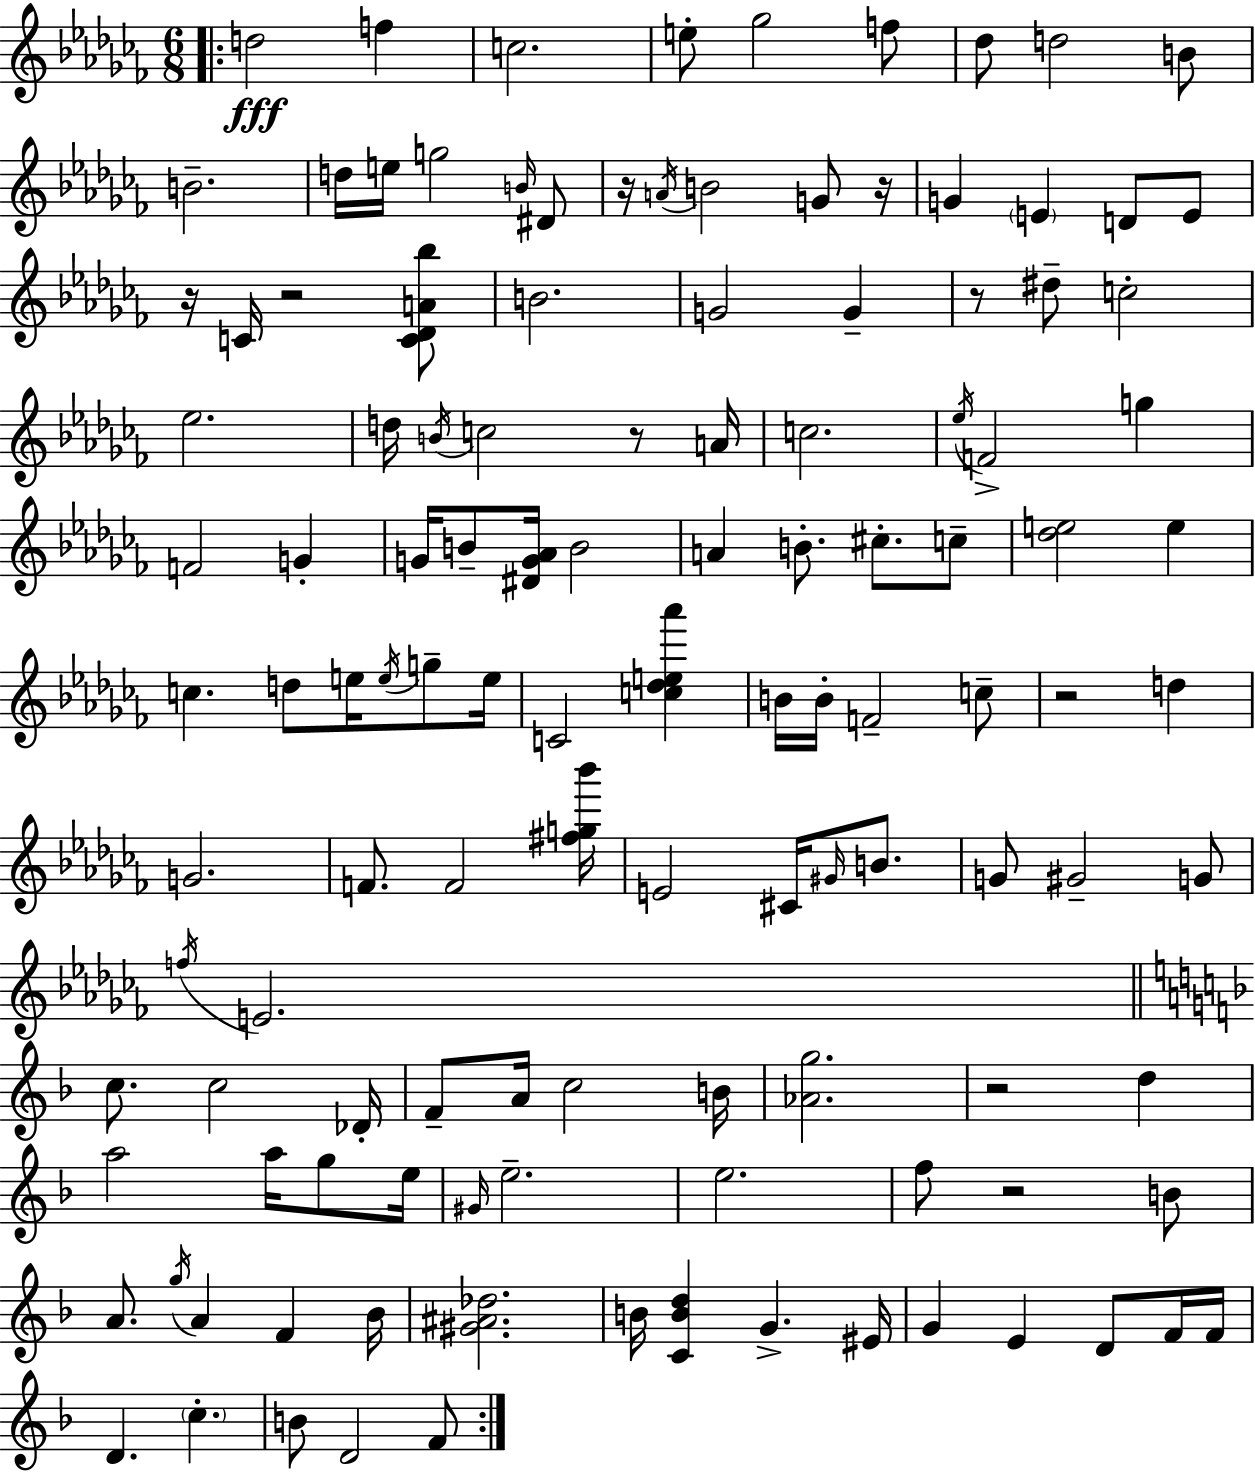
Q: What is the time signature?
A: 6/8